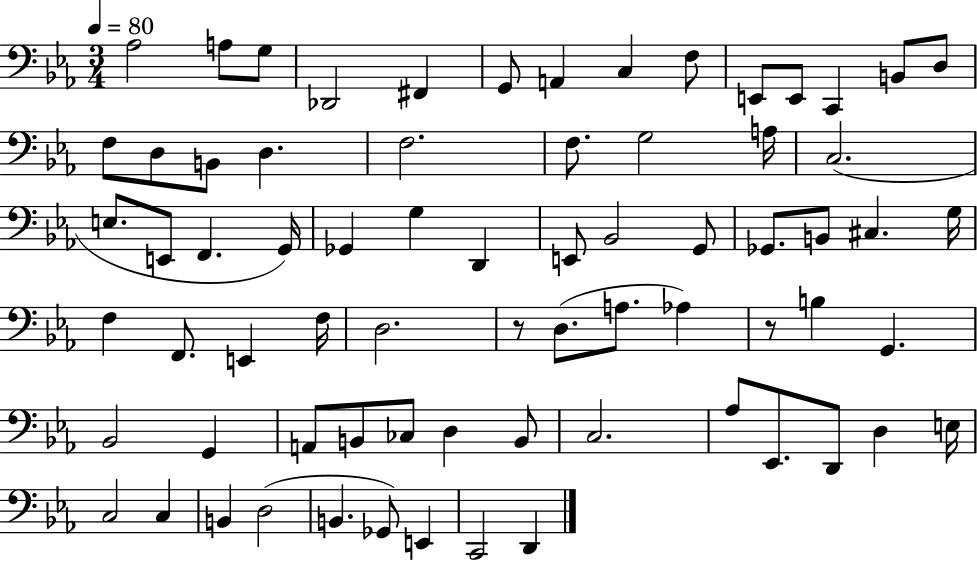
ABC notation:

X:1
T:
M:3/4
L:1/8
Q:1/4=80
K:Eb clef=bass
A,4 =A, G, | _D,,4 ^F,,2 | G,, =A,,2 C,2 F, | =E,, =E,, C,,2 =B,, D, |
F, D, =B,, D,3 | F,6 | F,3/2 G,4 =A,/2 | (C,6 |
=E,3/2 =E,, F,,3 G,,/2) | _G,,2 =G,2 D,,2 | =E,, B,,4 G,, | _G,,3/2 =B,, ^C,3 =G,/2 |
F,2 F,,3/2 =E,,2 F,/2 | D,6 | z (D,3/2 =A,3/2 _A,2) | z =B,2 G,,3 |
B,,4 G,,2 | =A,, =B,, _C, D,2 =B,, | C,6 | A, E,,3/2 D,, D,2 =E,/2 |
C,4 C,2 | =B,,2 (D,4 | =B,,3 _G,,) =E,,2 | C,,4 D,,2 |]